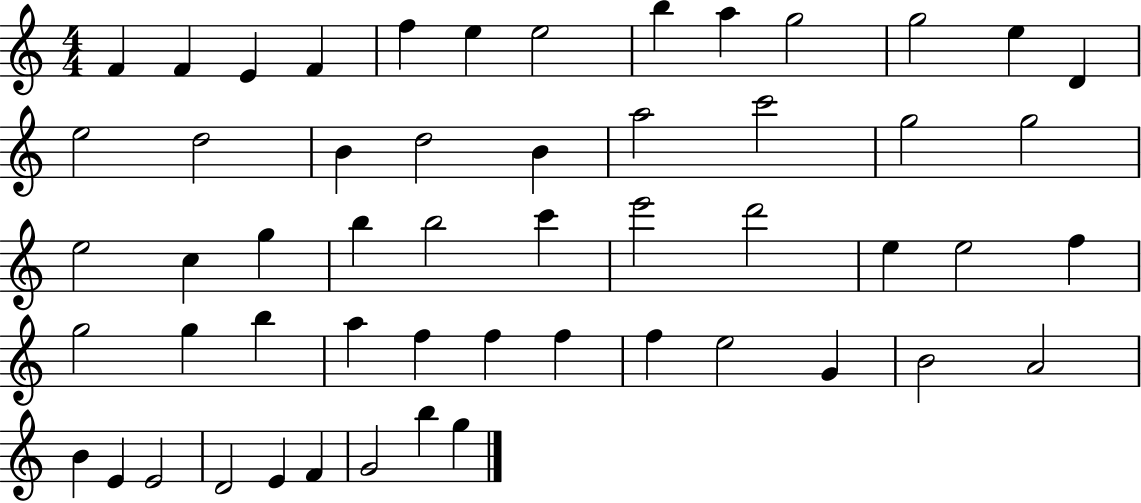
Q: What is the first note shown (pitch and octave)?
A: F4